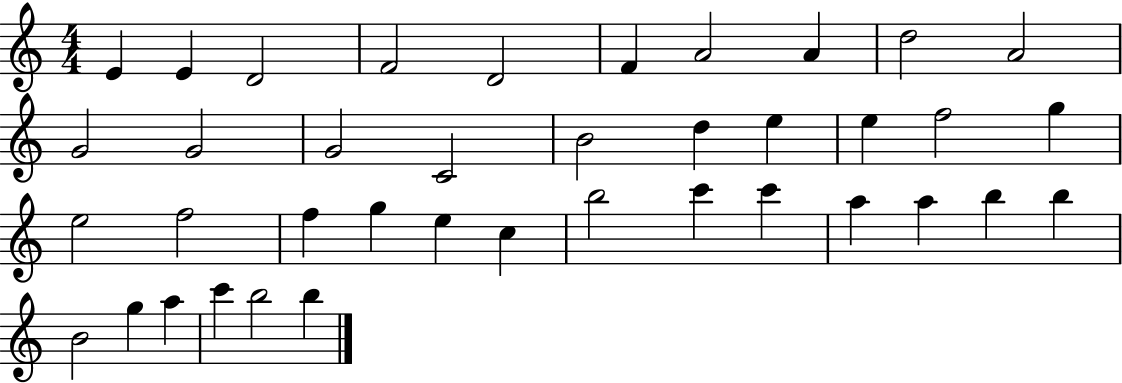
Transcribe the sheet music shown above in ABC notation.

X:1
T:
M:4/4
L:1/8
K:C
E2 E2 D4 | F4 D4 | F2 A4 A2 | d4 A4 |
G4 G4 | G4 C4 | B4 d2 e2 | e2 f4 g2 |
e4 f4 | f2 g2 e2 c2 | b4 c'2 c'2 | a2 a2 b2 b2 |
B4 g2 a2 | c'2 b4 b2 |]